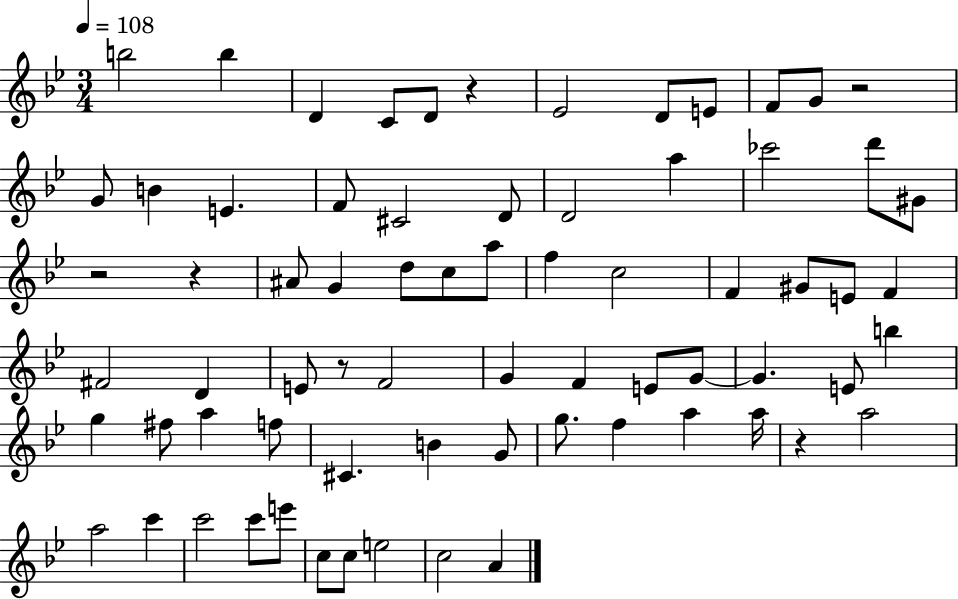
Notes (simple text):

B5/h B5/q D4/q C4/e D4/e R/q Eb4/h D4/e E4/e F4/e G4/e R/h G4/e B4/q E4/q. F4/e C#4/h D4/e D4/h A5/q Cb6/h D6/e G#4/e R/h R/q A#4/e G4/q D5/e C5/e A5/e F5/q C5/h F4/q G#4/e E4/e F4/q F#4/h D4/q E4/e R/e F4/h G4/q F4/q E4/e G4/e G4/q. E4/e B5/q G5/q F#5/e A5/q F5/e C#4/q. B4/q G4/e G5/e. F5/q A5/q A5/s R/q A5/h A5/h C6/q C6/h C6/e E6/e C5/e C5/e E5/h C5/h A4/q